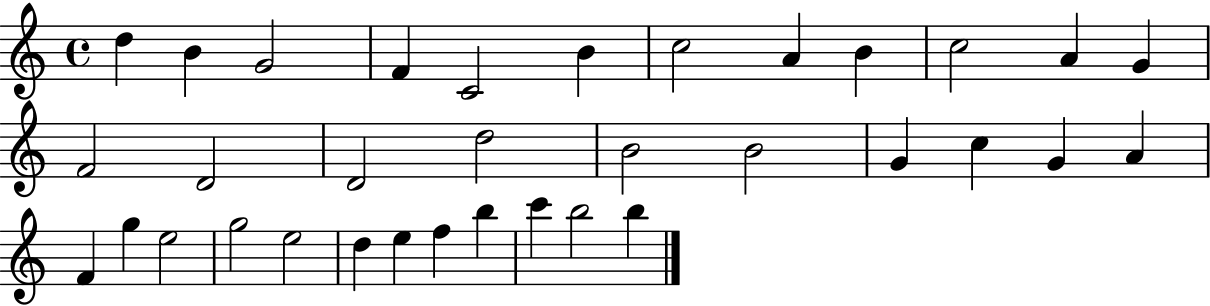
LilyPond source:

{
  \clef treble
  \time 4/4
  \defaultTimeSignature
  \key c \major
  d''4 b'4 g'2 | f'4 c'2 b'4 | c''2 a'4 b'4 | c''2 a'4 g'4 | \break f'2 d'2 | d'2 d''2 | b'2 b'2 | g'4 c''4 g'4 a'4 | \break f'4 g''4 e''2 | g''2 e''2 | d''4 e''4 f''4 b''4 | c'''4 b''2 b''4 | \break \bar "|."
}